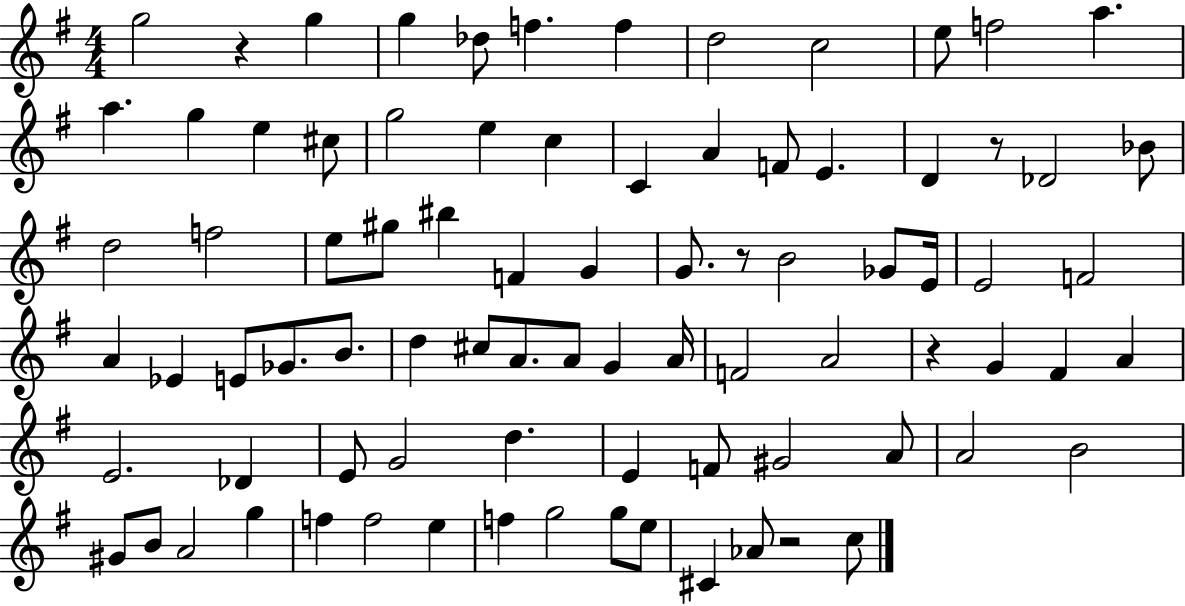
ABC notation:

X:1
T:
M:4/4
L:1/8
K:G
g4 z2 g2 | g2 _d =f3 =f2 | d4 c4 | e =f4 a3 |
a3 g2 e2 ^c | g4 e2 c2 | C2 A2 =F E3 | D2 z _D4 _B |
d4 =f4 | e ^g ^b2 =F2 =G2 | G3/2 z B4 _G E/2 | E4 =F4 |
A2 _E2 =E _G3/2 B3/2 | d2 ^c A3/2 A G2 A/2 | =F4 A4 | z2 G2 F2 A2 |
E6 _D2 | E G4 d3 | E2 =F ^G4 A | A4 B4 |
^G B A4 =g2 | =f2 =f4 e2 | =f2 g4 g e | ^C2 _A z4 =c |]